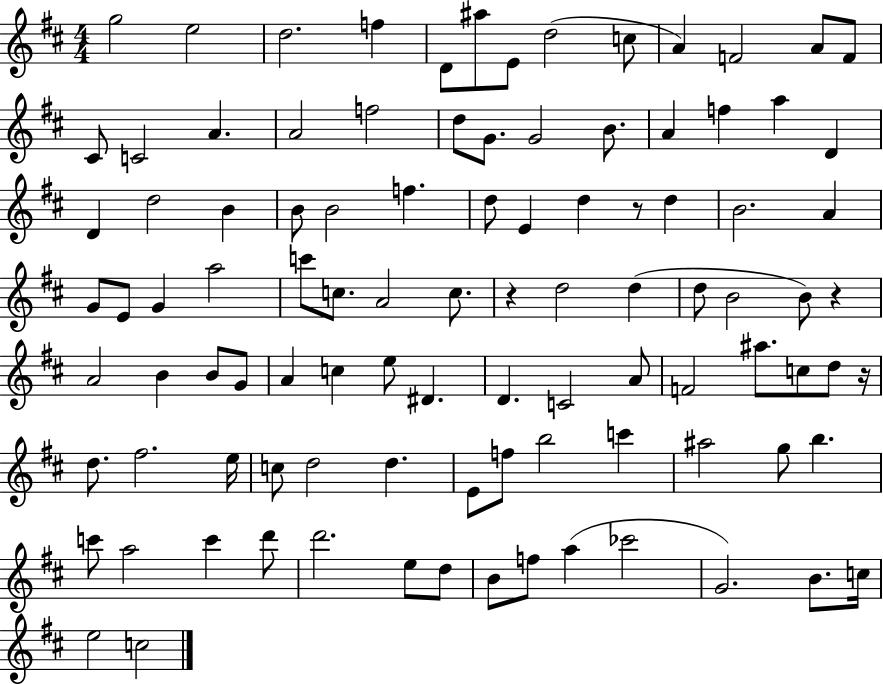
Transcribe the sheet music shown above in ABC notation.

X:1
T:
M:4/4
L:1/8
K:D
g4 e4 | d6 =f2 | D ^a E (d4 =c | A2) =F4 A =F |
C =C4 A3 | A4 =f4 | d G3/2 G4 B3/2 | A2 =f2 a2 D2 |
D2 d4 B2 | B B4 =f3 | d E2 d2 z d2 | B6 A2 |
G E G2 a4 | =c' =c3/2 A4 =c3/2 | z2 d4 (d2 | d B4 B) z2 |
A4 B2 B G | A2 =c2 e ^D3 | D3 =C4 A | =F4 ^a3/2 =c d z/2 |
d3/2 f6 e/2 | =c d4 d3 | E =f b4 =c'2 | ^a4 g b3 |
=c' a4 =c'2 d' | d'6 e d | B =f (a2 _c'4 | G6) B3/2 =c/2 |
e4 =c4 |]